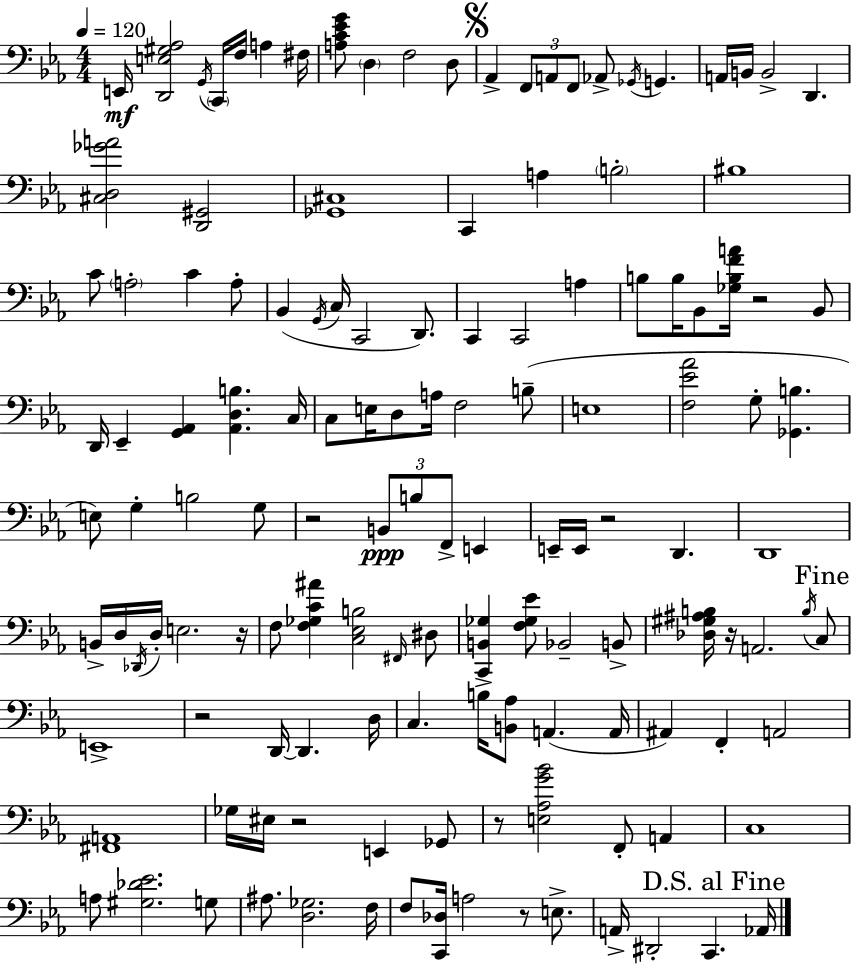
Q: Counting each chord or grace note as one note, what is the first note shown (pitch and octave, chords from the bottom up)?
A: E2